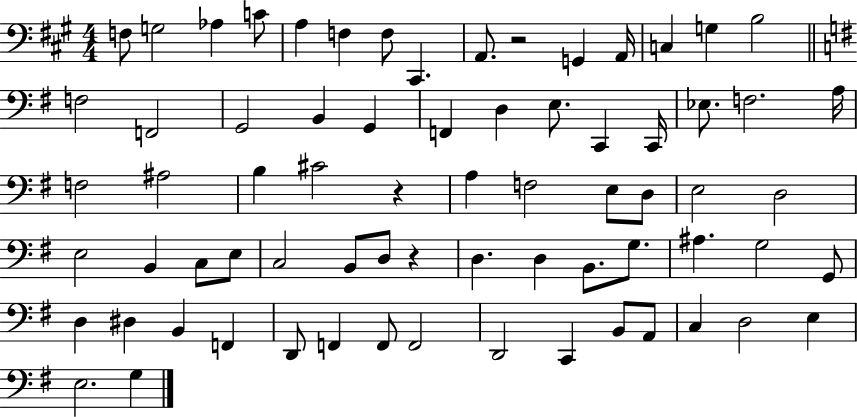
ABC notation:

X:1
T:
M:4/4
L:1/8
K:A clef=bass
=F, =G,4 _A,2 =C | A,2 =F,2 =F, C,,3 | A,,3/2 z4 =G,,2 A,,/2 | =C,2 =G,2 B,4 ||
K:G clef=bass
=F,4 =F,,4 | G,,4 B,,2 G,,2 | =F,,2 D,2 E,3/2 C,,2 C,,/2 | _E,3/2 =F,6 A,/2 |
=F,4 ^A,4 | B,2 ^C4 z2 | A,2 =F,4 E, D, | E,4 D,4 |
E,4 B,,2 C, E, | C,4 B,, D, z2 | D,3 D,2 B,,3/2 G,3/2 | ^A,3 G,4 G,, |
D,2 ^D,2 B,,2 =F,,2 | D,, =F,,2 =F,, =F,,4 | D,,4 C,,2 B,, A,, | C,2 D,4 E,2 |
E,6 G,2 |]